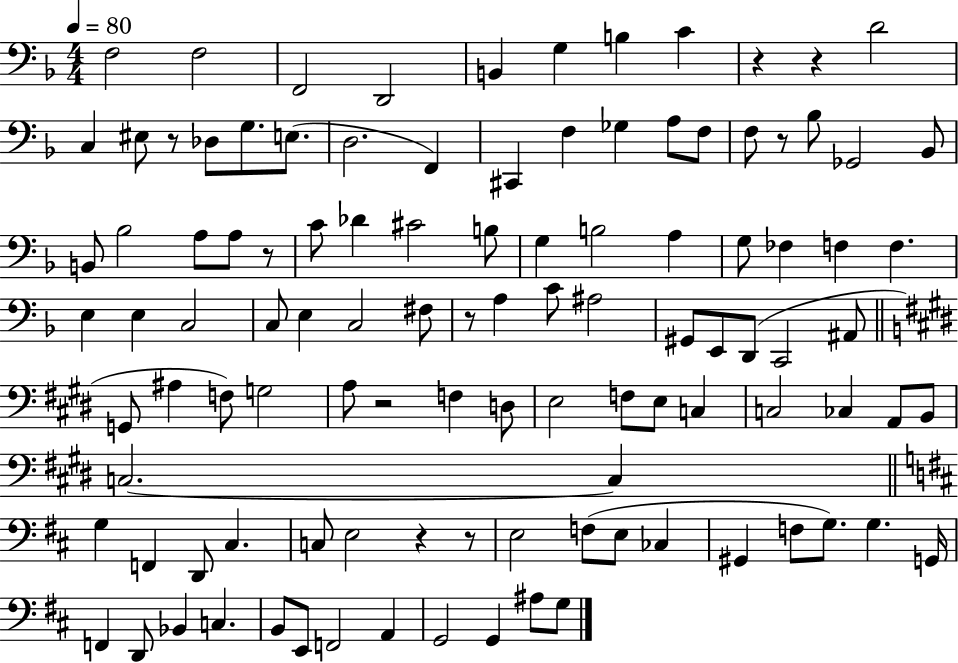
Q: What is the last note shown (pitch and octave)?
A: G3